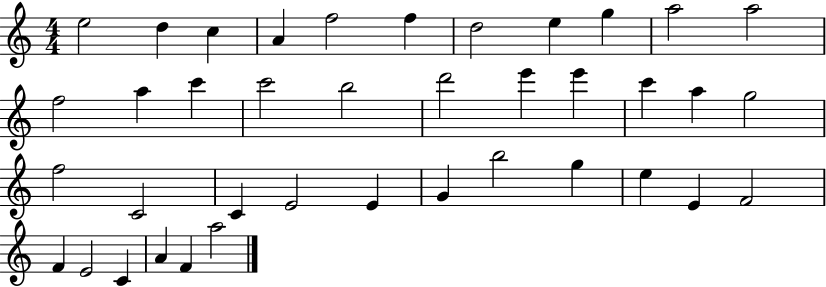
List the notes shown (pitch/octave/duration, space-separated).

E5/h D5/q C5/q A4/q F5/h F5/q D5/h E5/q G5/q A5/h A5/h F5/h A5/q C6/q C6/h B5/h D6/h E6/q E6/q C6/q A5/q G5/h F5/h C4/h C4/q E4/h E4/q G4/q B5/h G5/q E5/q E4/q F4/h F4/q E4/h C4/q A4/q F4/q A5/h